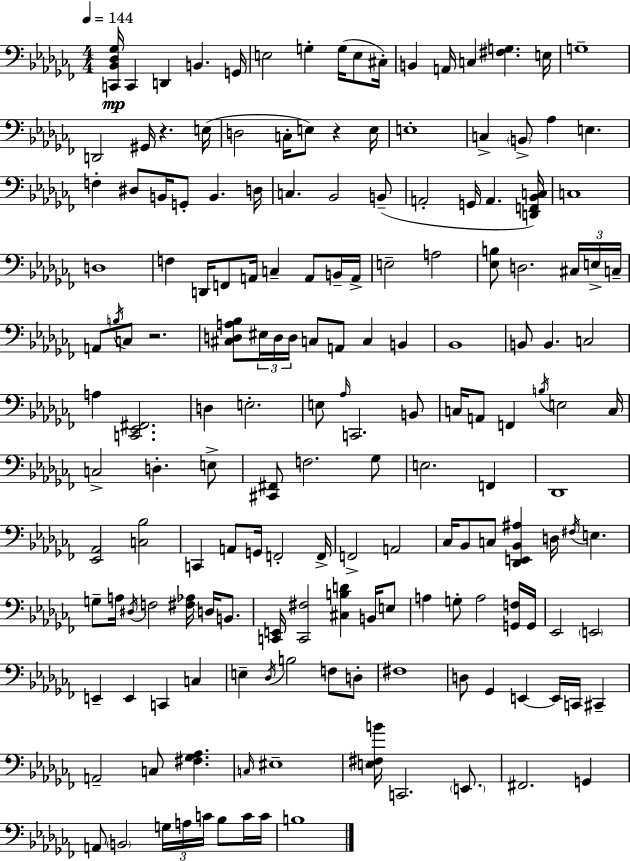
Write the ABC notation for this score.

X:1
T:
M:4/4
L:1/8
Q:1/4=144
K:Abm clef=bass
!mp![=C,,B,,D,G,]/2 =C,,2 =D,,2 =B,,3 =G,,/2 | =E,4 .=G,2 (=G,/2 =E, .^C,/2) | =B,,2 =A,,/2 =C,2 [^F,=G,]3 =E,/2 | !tenuto!=G,8 |
=D,,4 ^G,,/2 z3 (=E,/2 | =D,4 .=C,/2 =E,) z2 =E,/2 | .=E,8 | !accent!=C,2 !accent!=B,, A,2 =E,3 |
.=F,2 ^D, =B,,/2 .=G,, =B,,3 =D,/2 | =C,3 B,,4 (!tenuto!=B,, | .=A,,4 =G,,/2 =A,,3 [=D,,=F,,B,,=C,]/2) | =C,8 |
=D,8 | =F,2 =D,,/2 =F,, =A,,/2 !tenuto!=C,2 =A,, !tenuto!=B,,/2 !accent!=A,,/2 | !tenuto!=E,4 =A,4 | [E,=B,] =D,6 (3^C,/2 !accent!=E,/2 !tenuto!=C,/2 |
=A,, {/=B,/2} =C, z6 | [^C,=D,=A,B,] (3^E,/2 =D,/2 =D,/2 =C, =A,, =C,2 =B,,2 | B,,8 | =B,, =B,,3 =C,4 |
=A,2 [=C,,E,,^F,,]6 | =D,2 .=E,6 | =E, {A,/2} =C,,6 =B,, | =C,/2 =A,, =F,,2 {/=B,/2} =E,4 =C,/2 |
!accent!=C,4 .=D,3 !accent!=E, | [^C,,^F,,] =F,6 G, | =E,6 =F,,2 | D,,8 |
[E,,A,,]4 [=C,B,]4 | =C,,2 =A,, =G,,/2 .=F,,4 !accent!=F,,/2 | !accent!=F,,4 =A,,4 | C,/2 B,, =C, [D,,=E,,B,,^A,]2 =D,/2 {/^F,/2} =E,3 |
!tenuto!=G, =A,/2 {/^D,/2} =F,4 [^F,_A,]/2 =D,/2 =B,,3/2 | [=C,,=E,,]/2 [=C,,^F,]4 [^C,=B,=D]2 =B,,/2 =E, | =A,2 .=G, =A,4 [=G,,=F,]/2 =G,,/2 | E,,4 =E,,4 |
!tenuto!=E,,2 =E,,2 =C,,2 =C,2 | !tenuto!=E,2 {/D,/2} =B,4 =F, .=D, | ^F,8 | =D, G,,2 =E,,2- =E,,/2 =C,,/2 !tenuto!^C,,2 |
!tenuto!=A,,4 =C, [^F,G,_A,]3 | {=C,/2} !tenuto!^E,8 | [=E,^F,=B]/2 =C,,6 =E,,3/2 | ^F,,6 =G,,2 |
=A,, =B,,4 (3=G,/2 =A,/2 =C/2 _B, =C/2 =C/2 | =B,8 |]